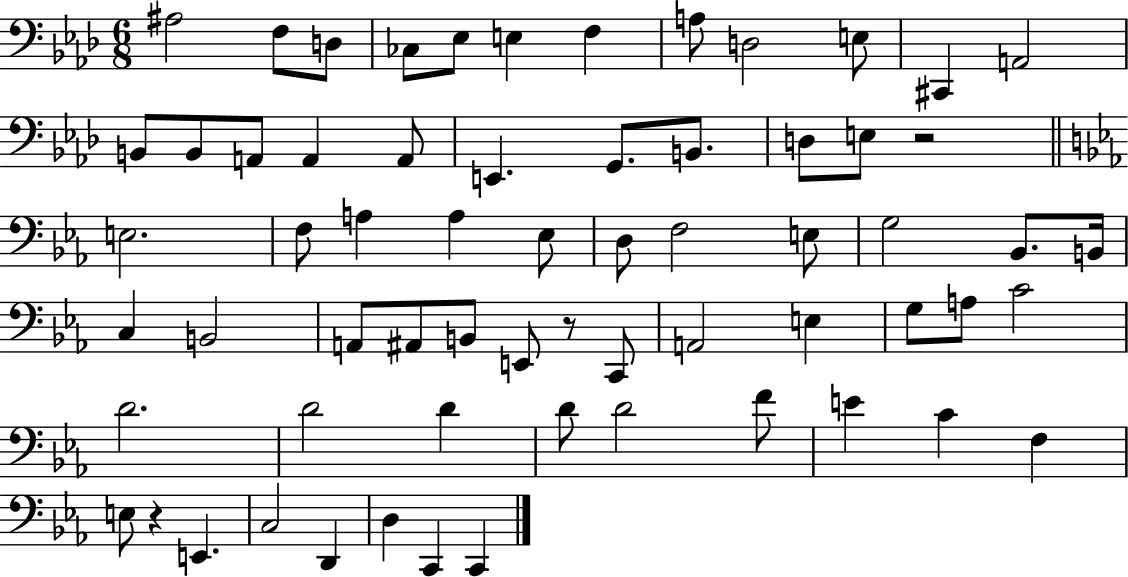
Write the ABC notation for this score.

X:1
T:
M:6/8
L:1/8
K:Ab clef=bass
^A,4 F, =D, | _C, E, =E,2 F,2 | =A, =D,4 =E, | ^C,,2 =A,,4 |
=B,, =B,, =A,, =A,,2 =A,, | =E,,3 G,,3/2 =B,,3/2 | =D, =E, z4 ||
K:Cm clef=bass
=E,6 | F, =A,2 =A,2 E, | D, F,4 =E, | G,4 B,,3/2 =B,,/2 |
C,2 =B,,4 | =A,, ^A,, =B,, =E,, z C,, | =A,,4 =E,2 | G, =A, C4 |
D6 | D4 D2 | D D4 F | =E2 C2 F,2 |
=E, z2 =E,,3 | C,4 D,,2 | D,2 C,,2 C,,2 |]